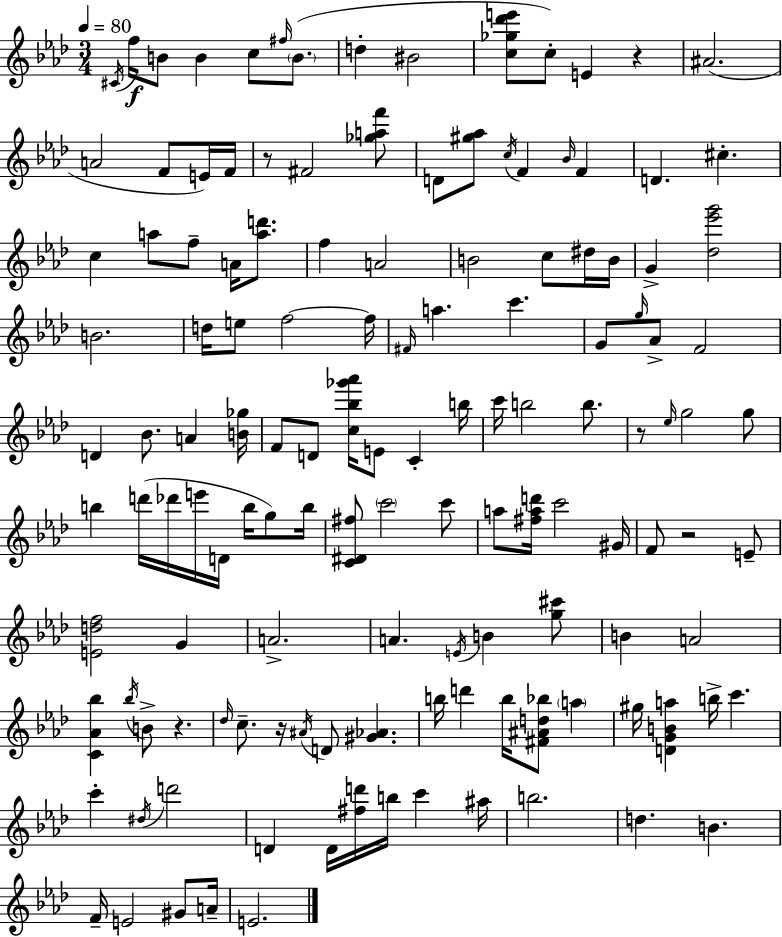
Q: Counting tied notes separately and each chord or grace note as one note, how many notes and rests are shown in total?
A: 134